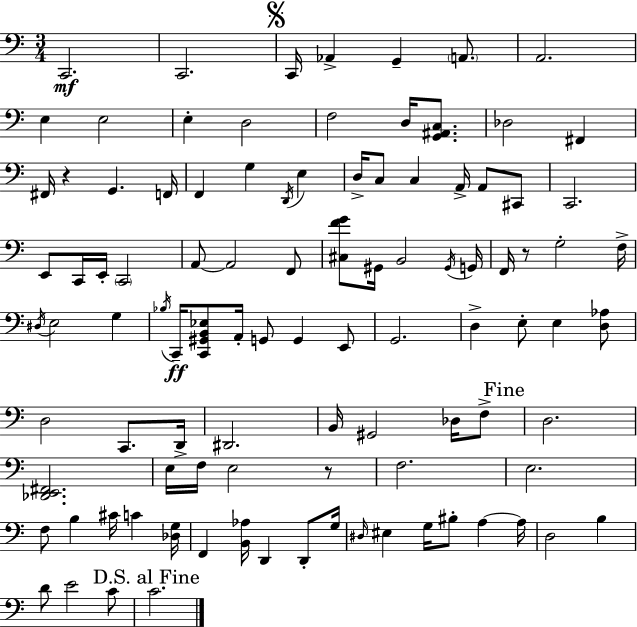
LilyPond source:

{
  \clef bass
  \numericTimeSignature
  \time 3/4
  \key a \minor
  c,2.\mf | c,2. | \mark \markup { \musicglyph "scripts.segno" } c,16 aes,4-> g,4-- \parenthesize a,8. | a,2. | \break e4 e2 | e4-. d2 | f2 d16 <g, ais, c>8. | des2 fis,4 | \break fis,16 r4 g,4. f,16 | f,4 g4 \acciaccatura { d,16 } e4 | d16-> c8 c4 a,16-> a,8 cis,8 | c,2. | \break e,8 c,16 e,16-. \parenthesize c,2 | a,8~ a,2 f,8 | <cis f' g'>8 gis,16 b,2 \acciaccatura { gis,16 } g,16 | f,16 r8 g2-. f16-> | \break \acciaccatura { dis16 } e2 g4 | \acciaccatura { bes16 }\ff c,16-- <c, gis, b, ees>8 a,16-. g,8 g,4 e,8 | g,2. | d4-> e8-. e4 <d aes>8 | \break d2 c,8. d,16-> | dis,2. | b,16 gis,2 des16 f8-> | \once \override Score.RehearsalMark.break-visibility = #begin-of-line-invisible \once \override Score.RehearsalMark.self-alignment-X = #RIGHT \mark "Fine" d2. | \break <des, e, fis,>2. | e16 f16 e2 r8 | f2. | e2. | \break f8 b4 cis'16 c'4 <des g>16 | f,4 <b, aes>16 d,4 d,8-. g16 | \grace { dis16 } eis4 g16 bis8-. a4~ a16 | d2 b4 | \break d'8 e'2 c'8 | c'2. | \once \override Score.RehearsalMark.break-visibility = #begin-of-line-invisible \once \override Score.RehearsalMark.self-alignment-X = #RIGHT \mark "D.S. al Fine" \bar "|."
}